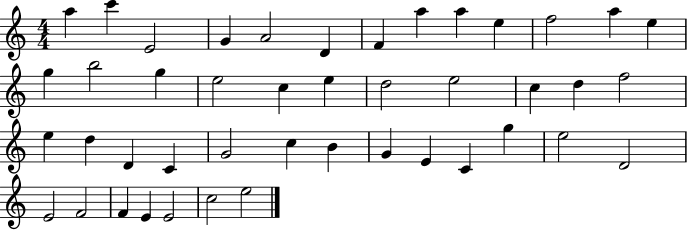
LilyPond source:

{
  \clef treble
  \numericTimeSignature
  \time 4/4
  \key c \major
  a''4 c'''4 e'2 | g'4 a'2 d'4 | f'4 a''4 a''4 e''4 | f''2 a''4 e''4 | \break g''4 b''2 g''4 | e''2 c''4 e''4 | d''2 e''2 | c''4 d''4 f''2 | \break e''4 d''4 d'4 c'4 | g'2 c''4 b'4 | g'4 e'4 c'4 g''4 | e''2 d'2 | \break e'2 f'2 | f'4 e'4 e'2 | c''2 e''2 | \bar "|."
}